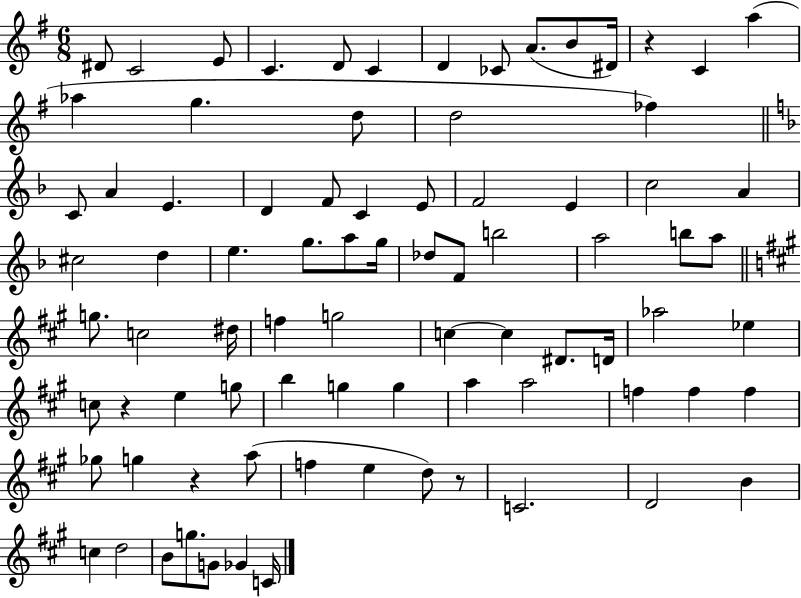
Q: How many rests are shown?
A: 4